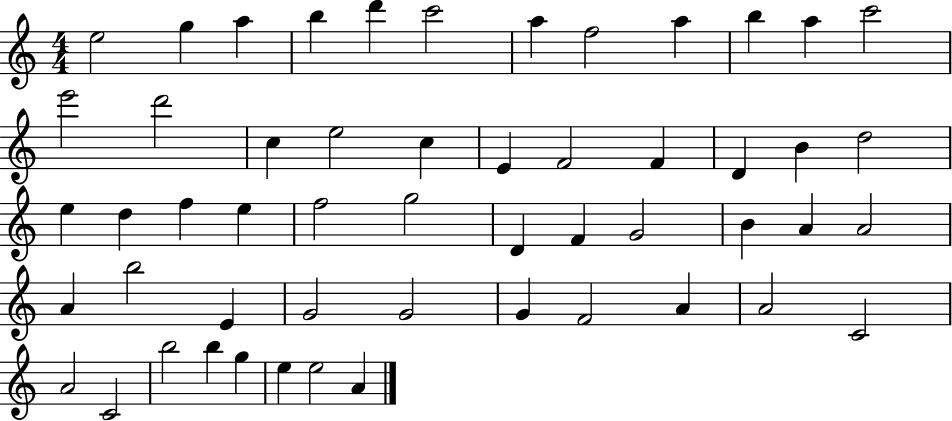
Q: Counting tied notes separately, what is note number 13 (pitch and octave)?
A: E6